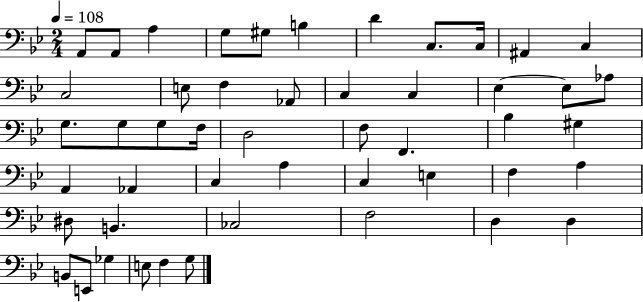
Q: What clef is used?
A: bass